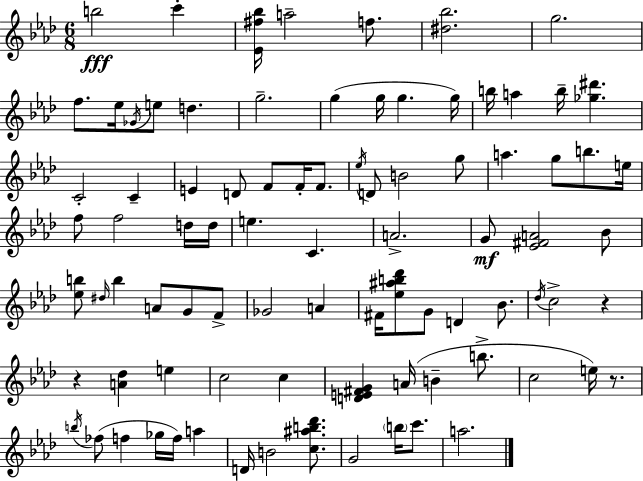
X:1
T:
M:6/8
L:1/8
K:Ab
!fff!=b4 .c'2 | [E^fb]/2 !tenuto!=a4 =f3/2 | [^db]6 | g6 |
f3/2 e/2 {/_G/2} =e =d3 | !tenuto!g6 | (g2 g/2 g3 g/2) | =b/2 =a2 !tenuto!=b/2 [_g^d']3 |
.C4 !tenuto!C2 | =E2 =D F .F/2 F3/2 | {/e/2} =D =B4 g | =a3 g =b3/2 =e/2 |
f f4 =d/2 =d/2 | =e3 C3 | !accent!=A6 | !mf!G [E^F=A]4 B |
[e=b] {^d/2} =b2 =A G !accent!F | _G4 =A2 | ^F/2 [e^a=bd'] G =D2 _B3/2 | {/d/2} !accent!c4 z2 |
z2 [=Ad]2 =e2 | c4 c2 | [=D=E^FG]2 (=A/2 !tenuto!=B2 !accent!=b3/2 | c4 =e/2) z3/2 |
{/=b/2} (_f =f2 _g/2 =f/2) =a2 | =D/2 =B4 [c^a=b_d']3/2 | G4 =b/2 c'3/2 | =a6 |]